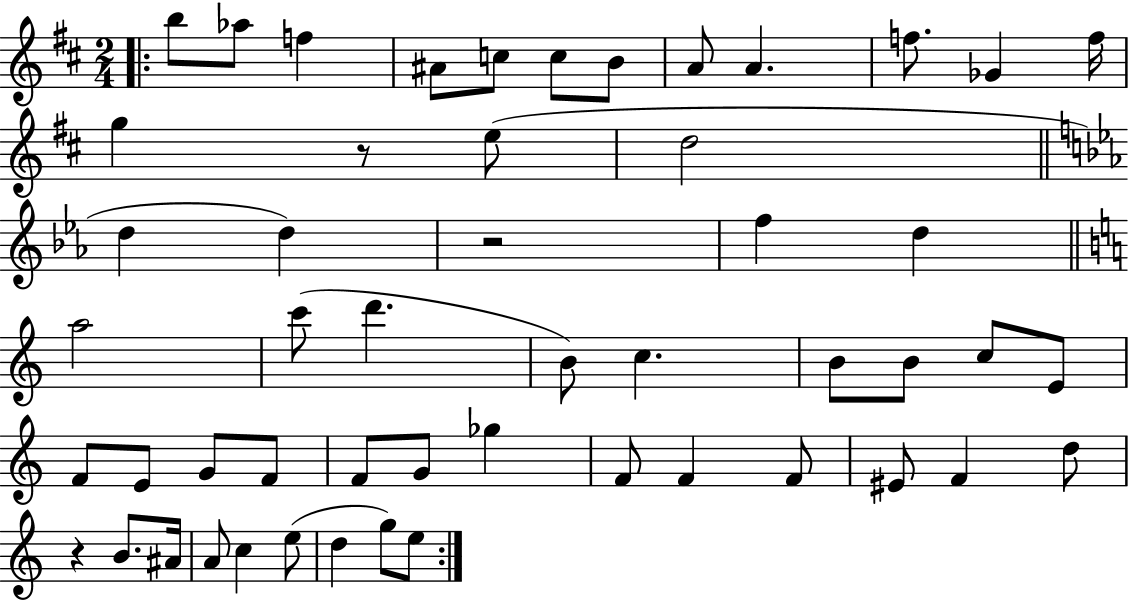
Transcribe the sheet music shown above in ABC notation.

X:1
T:
M:2/4
L:1/8
K:D
|: b _a =f2 | ^A =c =c B | A A3 | =f3/2 _G2 =f/2 |
g2 z (e | d4 ||
K:Eb
d2 d2) | z4 | f2 d2 ||
K:Am
a4 | (c' d'3 | B) c3 | B B c E |
F E G F | F G _g2 | F F2 F | ^E F2 d |
z2 B3/2 ^A/2 | A c2 (e | d2 g) e :|